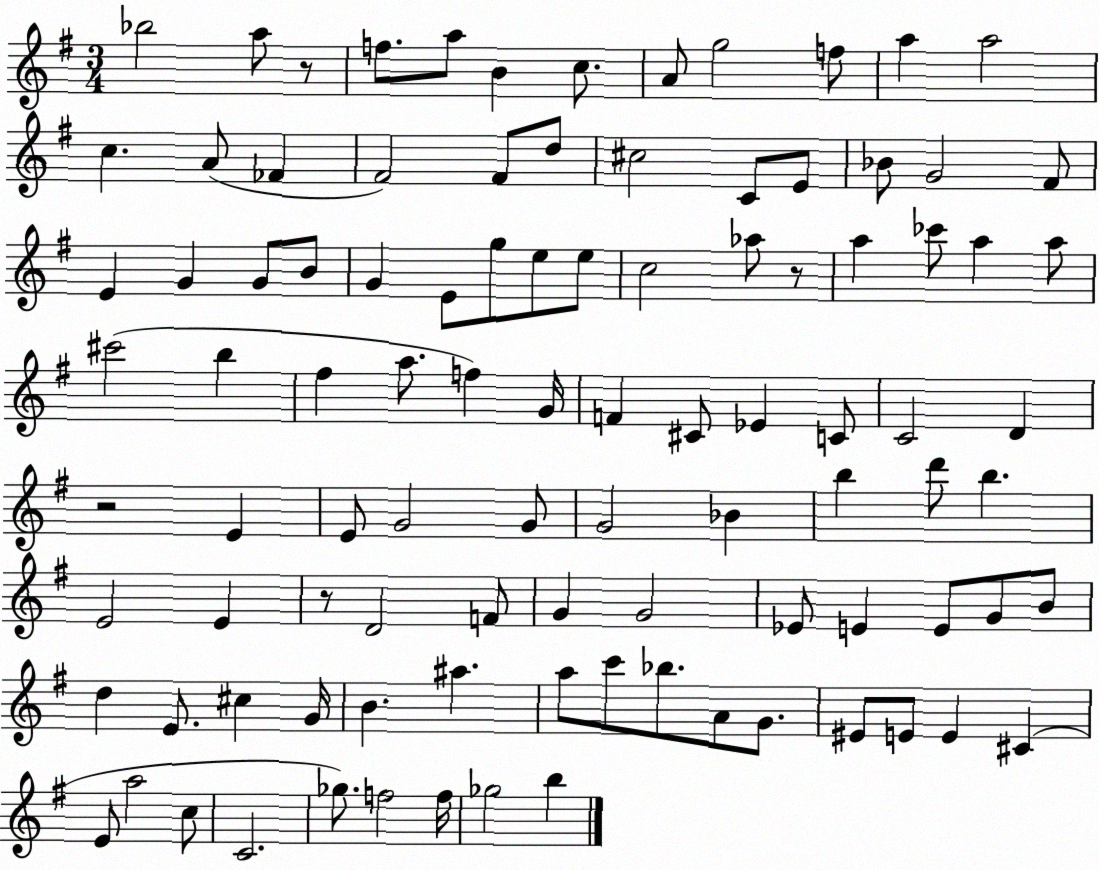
X:1
T:
M:3/4
L:1/8
K:G
_b4 a z | =f3/2 a B2 c3/2 | A g4 =f | a2 a4 |
c3 (A _F2 | F4) F d | ^c4 =C E | _B G4 F |
E2 G2 G B | G2 E g e e | c4 _a z | a2 _c' a2 a |
(^c'4 b2 | f2 a3/2 =f2) G/2 | =F2 ^C _E2 =C | C4 D2 |
z4 E2 | E G4 G | G4 _B2 | b2 d' b3 |
E4 E2 | z D4 =F | G2 G4 | _E =E2 =E G B |
d2 E3/2 ^c2 G/2 | B3 ^a3 | a c' _b3/2 A G3/2 | ^E =E =E2 (^C2 |
E a4 c | C6 | _g3/2) =f4 =f/2 | _g4 b2 |]